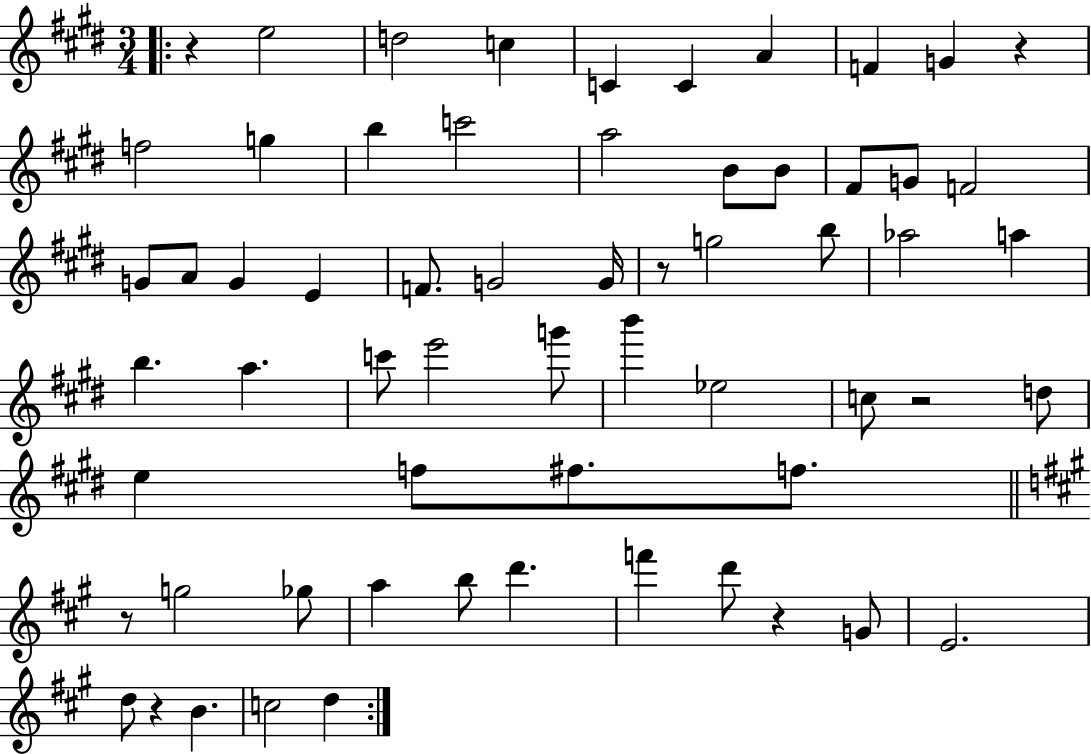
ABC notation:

X:1
T:
M:3/4
L:1/8
K:E
|: z2 e4 | =d4 =c2 | =C2 =C2 A2 | =F2 =G2 z2 |
=f4 =g2 | b2 =c'4 | a4 B B | F =G =F4 |
=G A =G2 E2 | =F3/2 =G4 =G/2 | z =g4 b | _a4 =a2 |
b3 a3 | =c' e'4 =g' | b'2 _e4 | =c z4 =d |
e2 =f ^f3/2 =f3/2 ||
K:A
z =g4 _g | a2 b d'3 | =f'2 d' z2 =G | E6 |
d z2 B3 | =c4 d2 :|